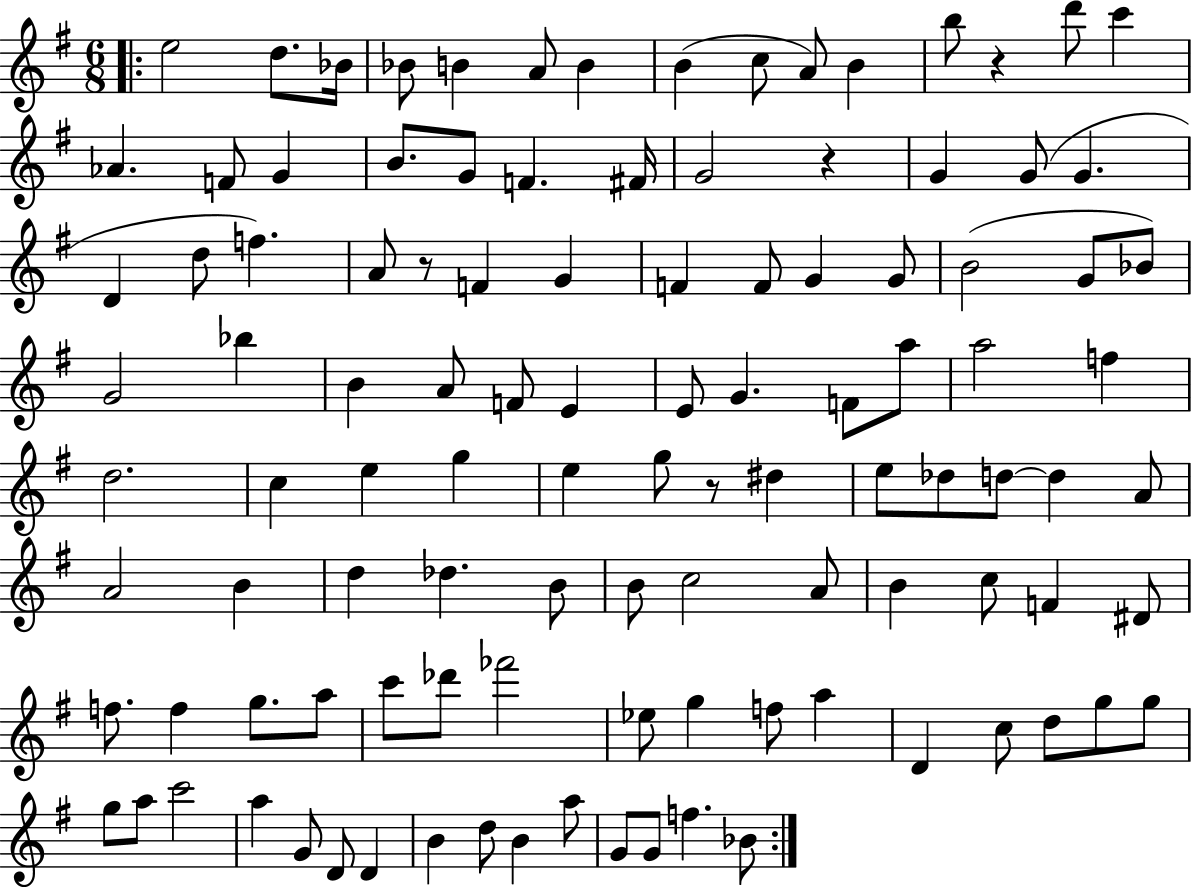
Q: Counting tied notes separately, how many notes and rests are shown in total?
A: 109